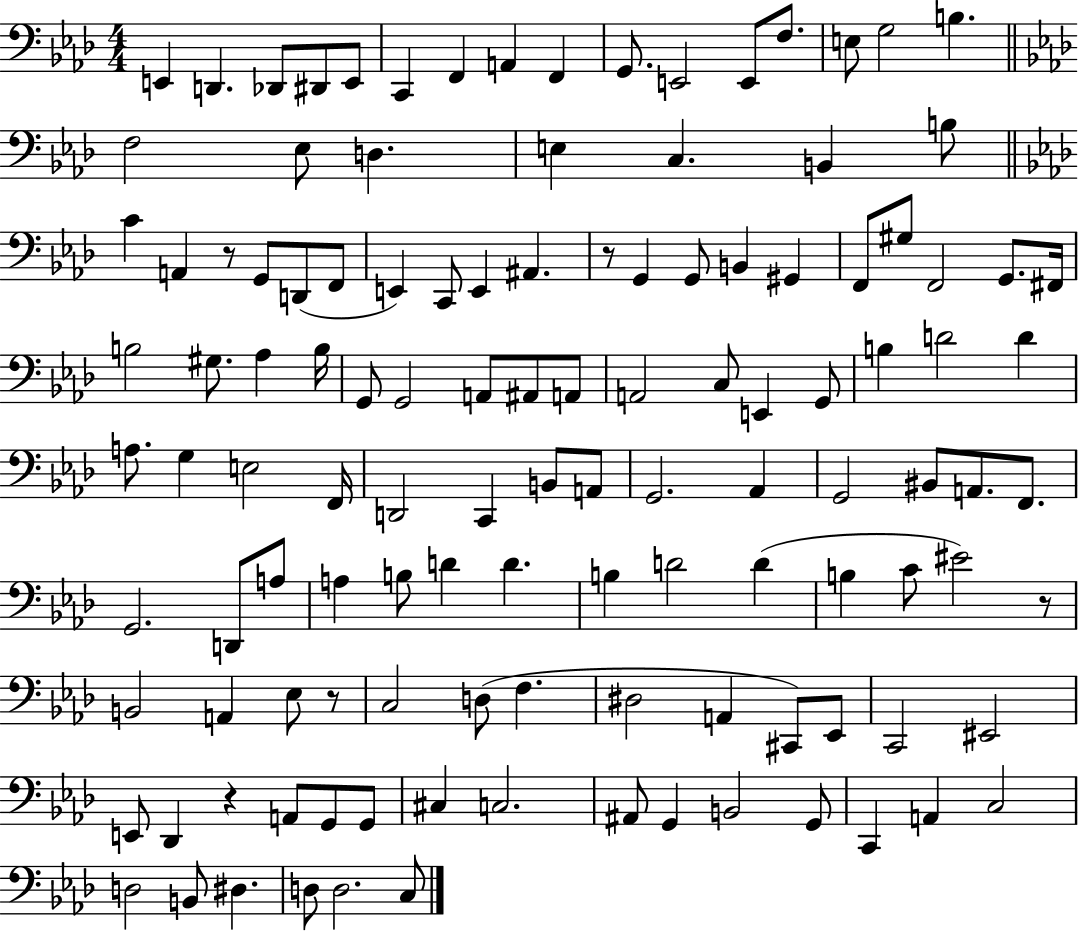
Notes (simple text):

E2/q D2/q. Db2/e D#2/e E2/e C2/q F2/q A2/q F2/q G2/e. E2/h E2/e F3/e. E3/e G3/h B3/q. F3/h Eb3/e D3/q. E3/q C3/q. B2/q B3/e C4/q A2/q R/e G2/e D2/e F2/e E2/q C2/e E2/q A#2/q. R/e G2/q G2/e B2/q G#2/q F2/e G#3/e F2/h G2/e. F#2/s B3/h G#3/e. Ab3/q B3/s G2/e G2/h A2/e A#2/e A2/e A2/h C3/e E2/q G2/e B3/q D4/h D4/q A3/e. G3/q E3/h F2/s D2/h C2/q B2/e A2/e G2/h. Ab2/q G2/h B#2/e A2/e. F2/e. G2/h. D2/e A3/e A3/q B3/e D4/q D4/q. B3/q D4/h D4/q B3/q C4/e E#4/h R/e B2/h A2/q Eb3/e R/e C3/h D3/e F3/q. D#3/h A2/q C#2/e Eb2/e C2/h E#2/h E2/e Db2/q R/q A2/e G2/e G2/e C#3/q C3/h. A#2/e G2/q B2/h G2/e C2/q A2/q C3/h D3/h B2/e D#3/q. D3/e D3/h. C3/e